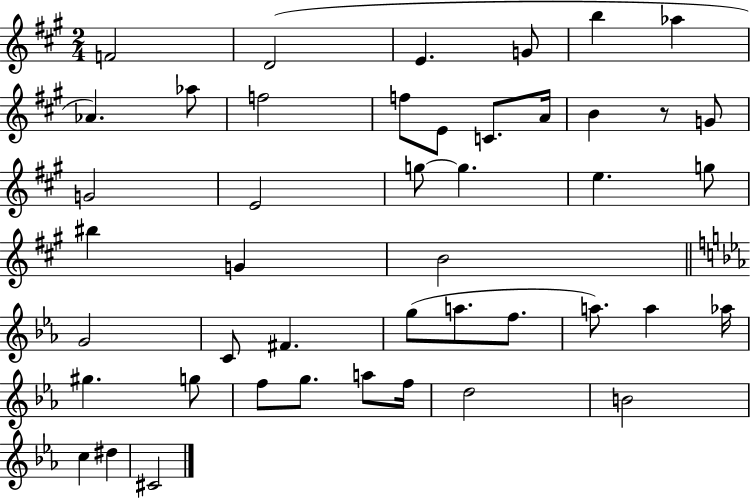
F4/h D4/h E4/q. G4/e B5/q Ab5/q Ab4/q. Ab5/e F5/h F5/e E4/e C4/e. A4/s B4/q R/e G4/e G4/h E4/h G5/e G5/q. E5/q. G5/e B#5/q G4/q B4/h G4/h C4/e F#4/q. G5/e A5/e. F5/e. A5/e. A5/q Ab5/s G#5/q. G5/e F5/e G5/e. A5/e F5/s D5/h B4/h C5/q D#5/q C#4/h